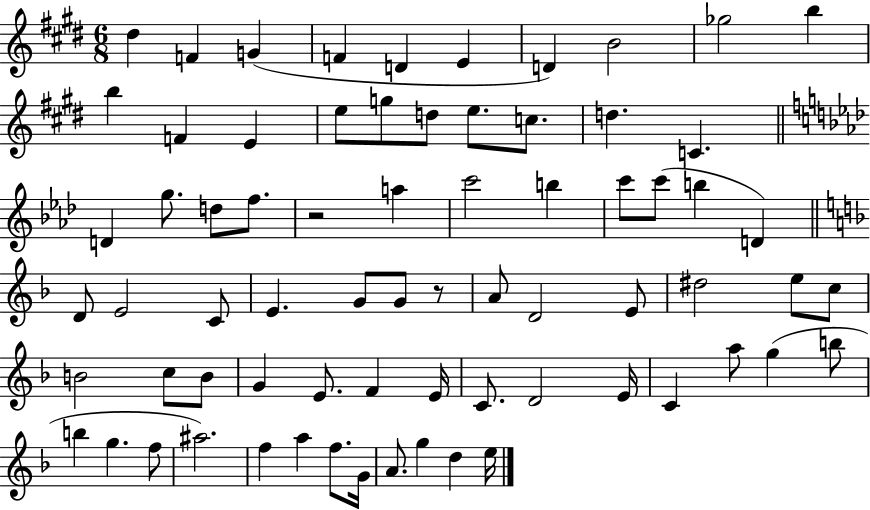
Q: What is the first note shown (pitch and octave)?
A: D#5